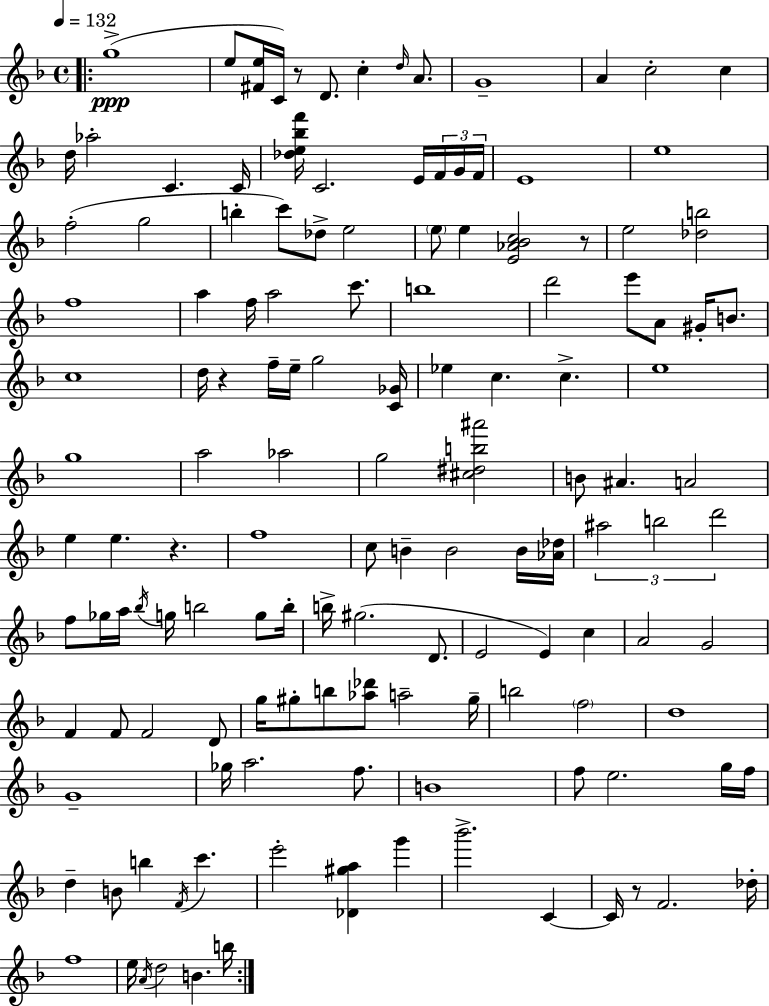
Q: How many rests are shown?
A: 5